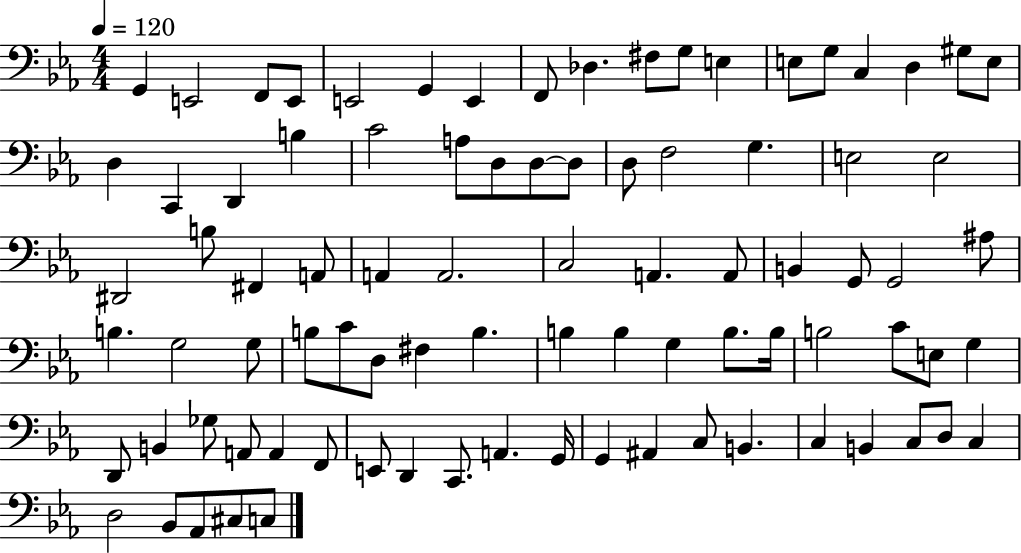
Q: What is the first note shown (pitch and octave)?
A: G2